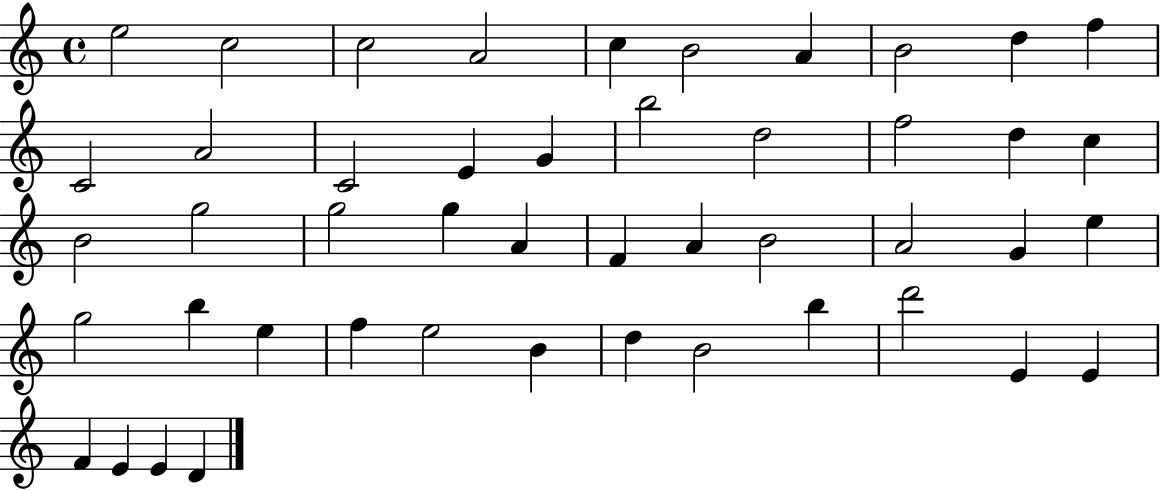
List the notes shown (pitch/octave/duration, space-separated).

E5/h C5/h C5/h A4/h C5/q B4/h A4/q B4/h D5/q F5/q C4/h A4/h C4/h E4/q G4/q B5/h D5/h F5/h D5/q C5/q B4/h G5/h G5/h G5/q A4/q F4/q A4/q B4/h A4/h G4/q E5/q G5/h B5/q E5/q F5/q E5/h B4/q D5/q B4/h B5/q D6/h E4/q E4/q F4/q E4/q E4/q D4/q